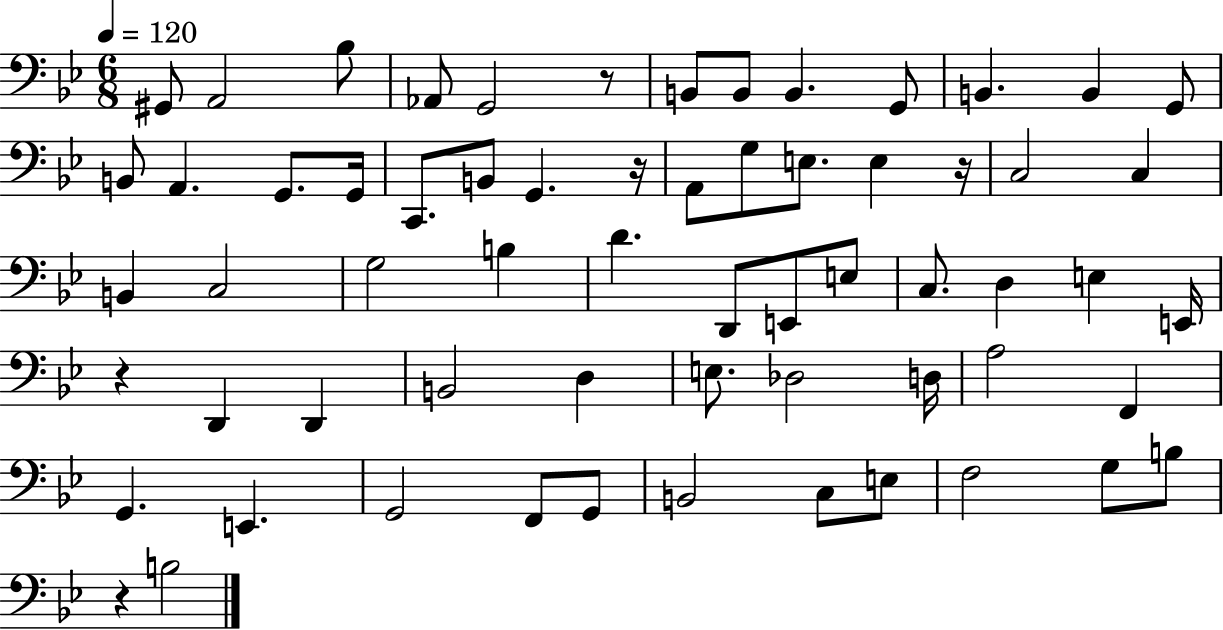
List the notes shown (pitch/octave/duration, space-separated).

G#2/e A2/h Bb3/e Ab2/e G2/h R/e B2/e B2/e B2/q. G2/e B2/q. B2/q G2/e B2/e A2/q. G2/e. G2/s C2/e. B2/e G2/q. R/s A2/e G3/e E3/e. E3/q R/s C3/h C3/q B2/q C3/h G3/h B3/q D4/q. D2/e E2/e E3/e C3/e. D3/q E3/q E2/s R/q D2/q D2/q B2/h D3/q E3/e. Db3/h D3/s A3/h F2/q G2/q. E2/q. G2/h F2/e G2/e B2/h C3/e E3/e F3/h G3/e B3/e R/q B3/h